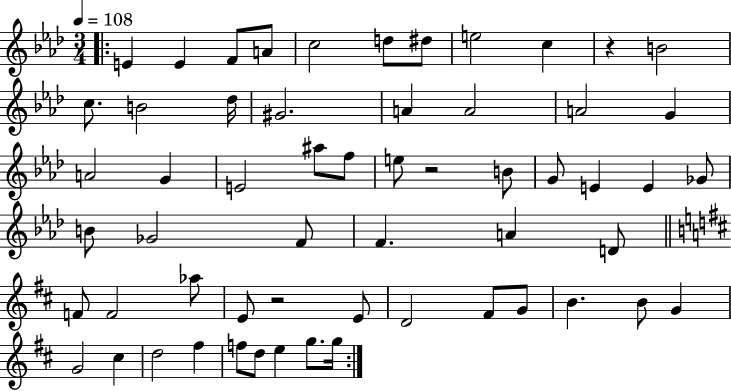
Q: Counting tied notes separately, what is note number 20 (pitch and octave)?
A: G4